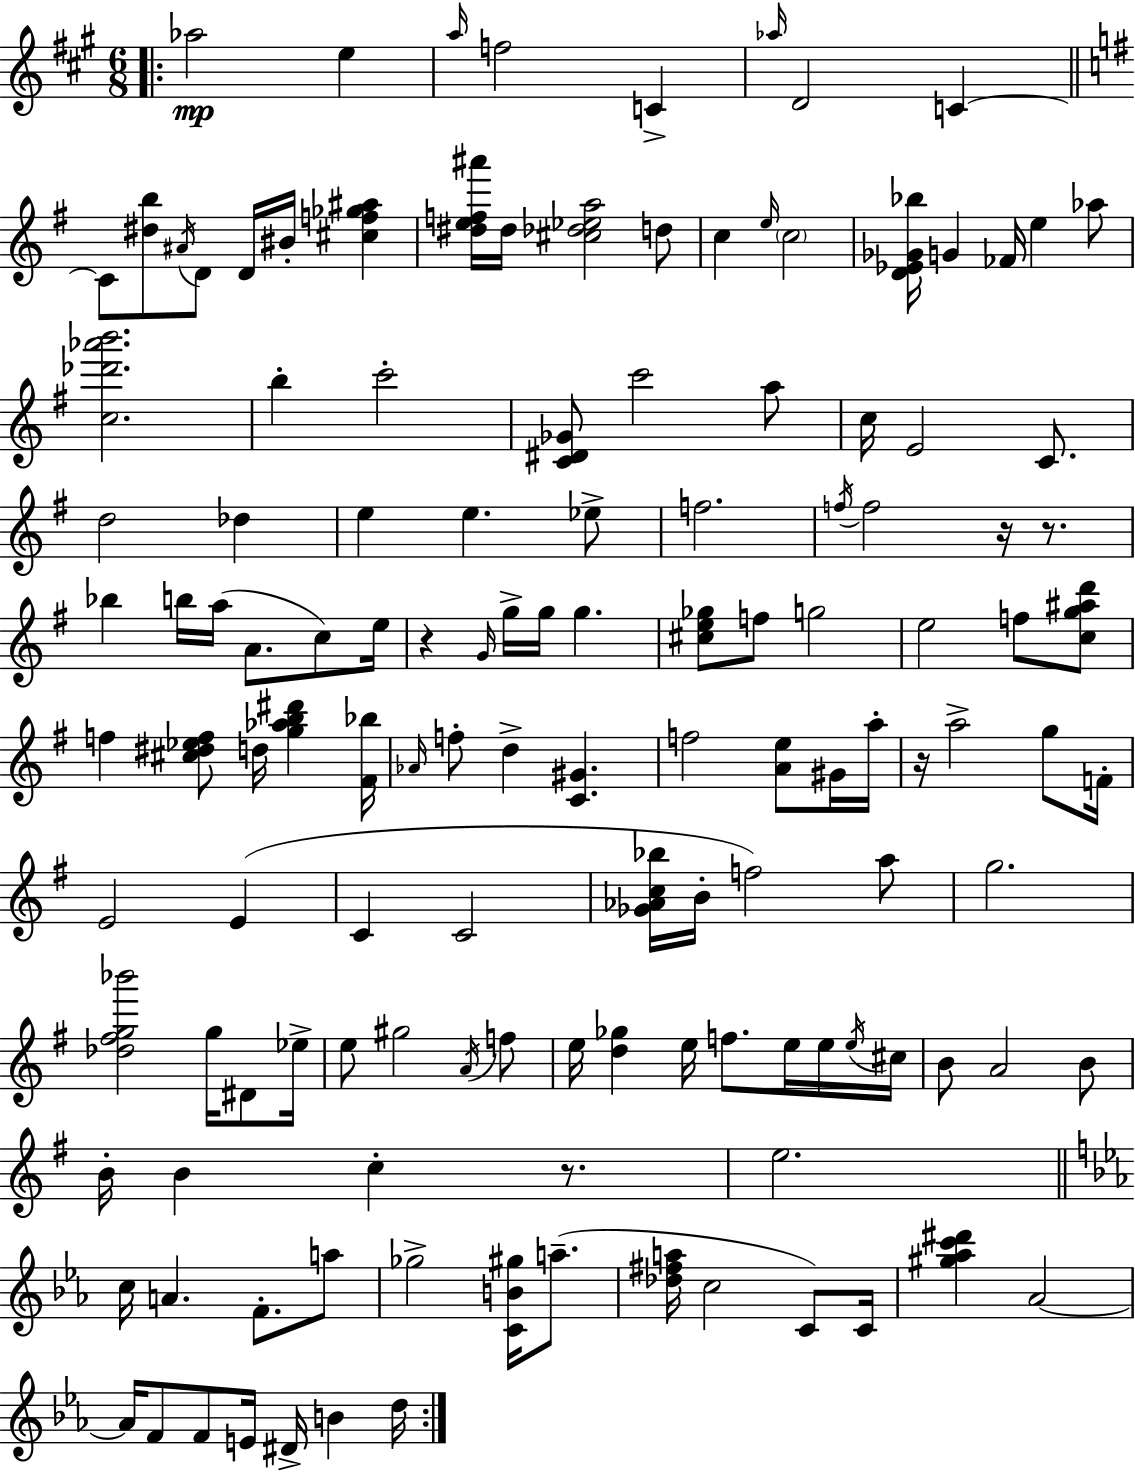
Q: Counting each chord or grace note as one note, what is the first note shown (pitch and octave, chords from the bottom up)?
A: Ab5